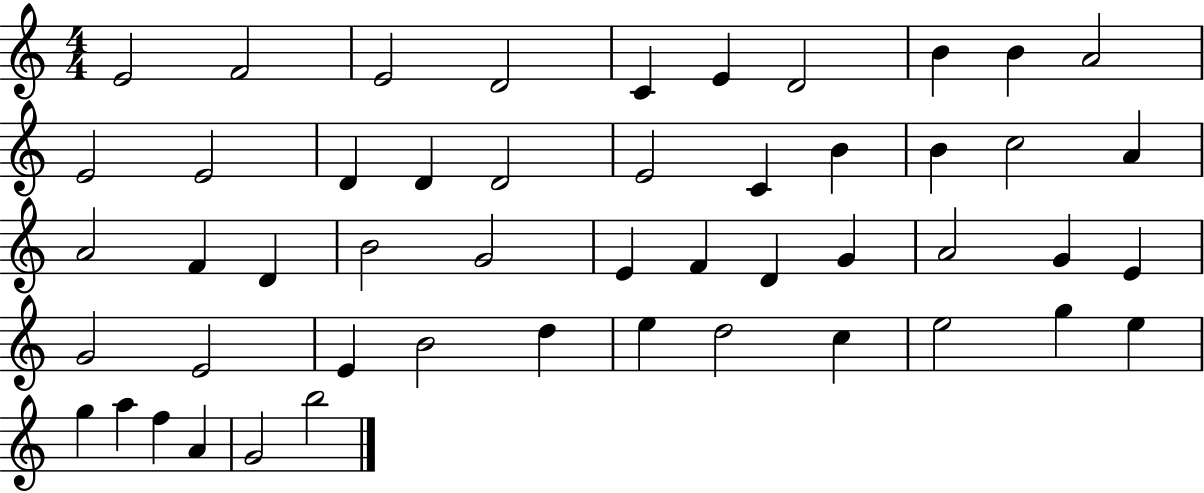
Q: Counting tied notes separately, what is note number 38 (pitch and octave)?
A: D5